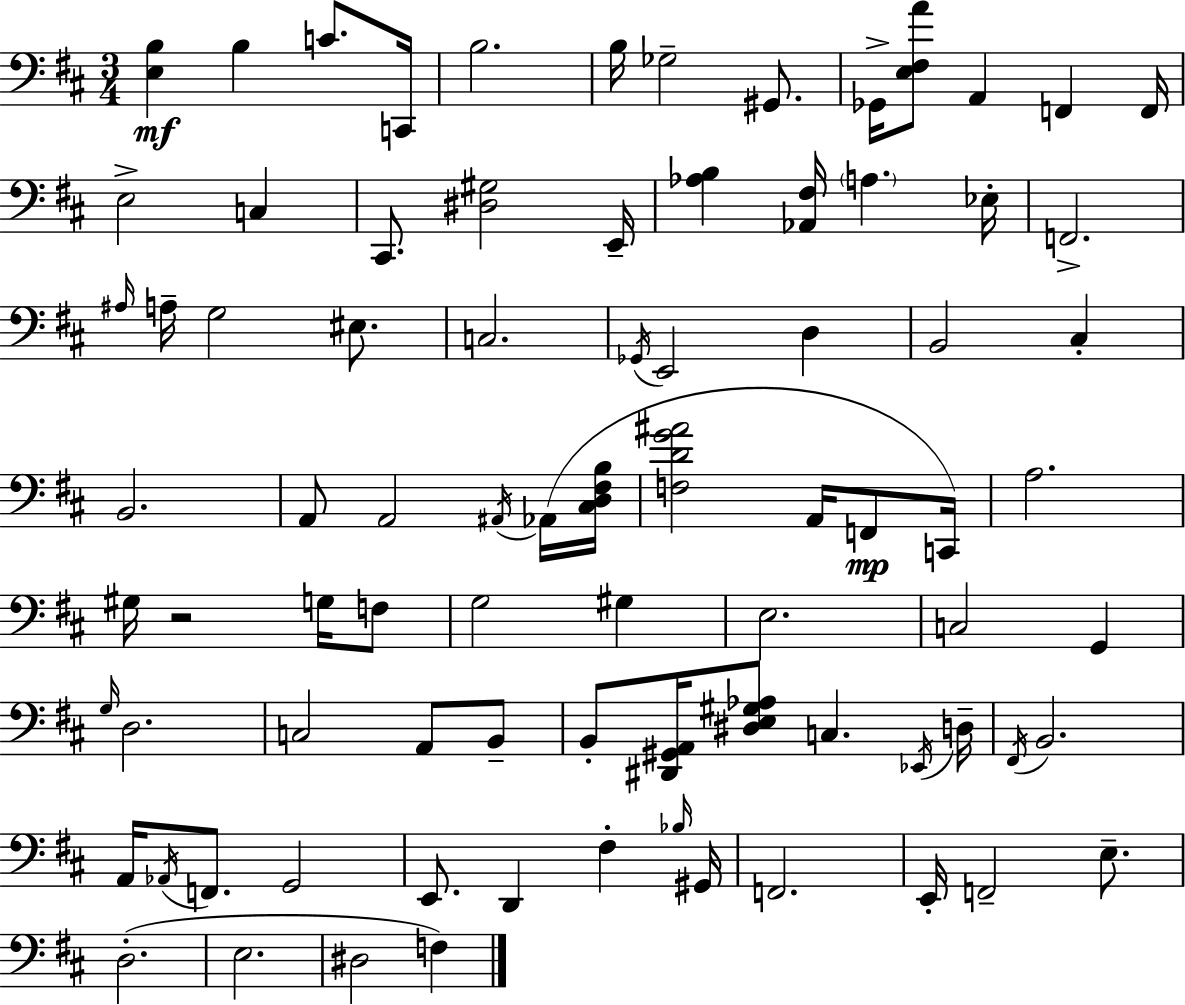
X:1
T:
M:3/4
L:1/8
K:D clef=bass
!mf![E,B,]2 B,2 =C3/2 =C,,/2 | B,6 | B,/2 !tenuto!_G,4 ^G,,3/2 | !accent!_G,,/2 [E,F,A] A,,2 =F,,2 =F,,/2 |
!accent!E,4 =C,2 | C,,3/2 [^D,^G,]4 !tenuto!E,,/2 | [_A,B,]2 [_A,,F,]/2 =A,3 ._E,/2 | !accent!=F,,6 |
{^A,/2} !tenuto!=A,/2 G,4 ^E,3/2 | =C,6 | {/_G,,/2} E,,4 D,2 | B,,4 .C,2 |
B,,6 | A,, A,,4 {/^A,,/2} (_A,,/2 [C,D,F,B,]/2 | [=F,DG^A]4 =A,,/2 !mp!=F,, =C,,/2) | A,6 |
^G,/2 z4 =G,/2 =F, | G,4 ^G,2 | E,6 | =C,4 G,,2 |
{G,/2} D,6 | =C,4 A,, !tenuto!B,, | .B,, [^D,,^G,,A,,]/2 [^D,E,^G,_A,] =C,3 {/_E,,/2} !tenuto!=D,/2 | {/F,,/2} B,,6 |
A,,/2 {/_A,,/2} =F,,3/2 G,,4 | E,,3/2 D,,2 .F,2 {_B,/2} ^G,,/2 | =F,,6 | .E,,/2 !tenuto!=F,,4 !tenuto!E,3/2 |
(.D,6 | E,6 | ^D,4 =F,2) |]